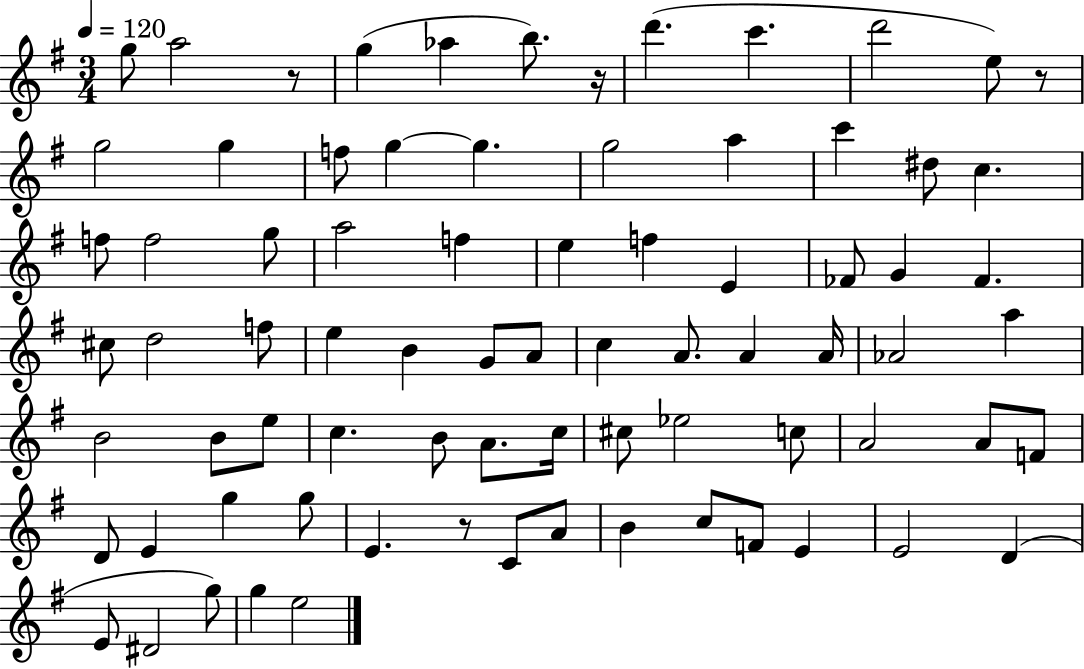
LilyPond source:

{
  \clef treble
  \numericTimeSignature
  \time 3/4
  \key g \major
  \tempo 4 = 120
  g''8 a''2 r8 | g''4( aes''4 b''8.) r16 | d'''4.( c'''4. | d'''2 e''8) r8 | \break g''2 g''4 | f''8 g''4~ g''4. | g''2 a''4 | c'''4 dis''8 c''4. | \break f''8 f''2 g''8 | a''2 f''4 | e''4 f''4 e'4 | fes'8 g'4 fes'4. | \break cis''8 d''2 f''8 | e''4 b'4 g'8 a'8 | c''4 a'8. a'4 a'16 | aes'2 a''4 | \break b'2 b'8 e''8 | c''4. b'8 a'8. c''16 | cis''8 ees''2 c''8 | a'2 a'8 f'8 | \break d'8 e'4 g''4 g''8 | e'4. r8 c'8 a'8 | b'4 c''8 f'8 e'4 | e'2 d'4( | \break e'8 dis'2 g''8) | g''4 e''2 | \bar "|."
}